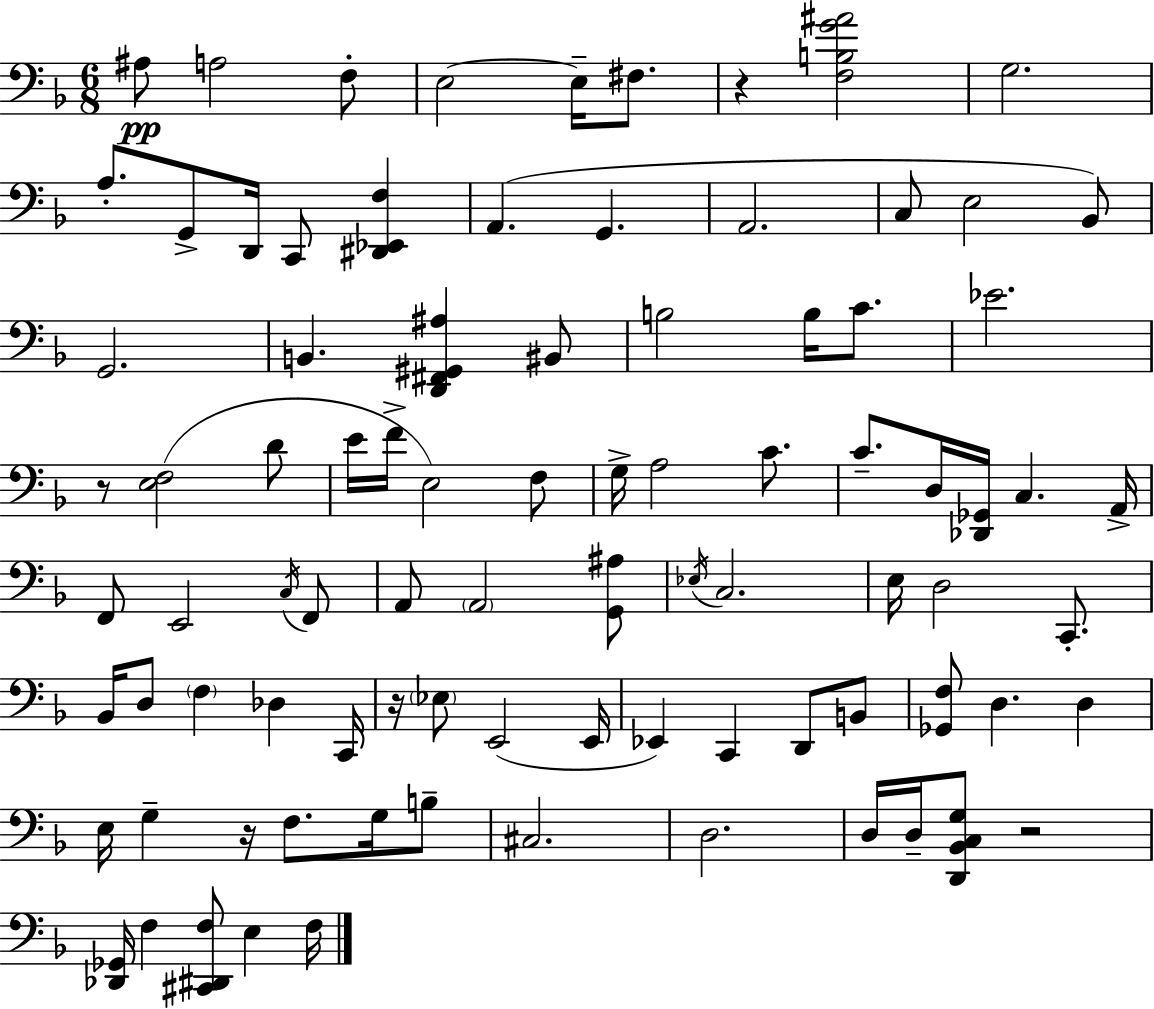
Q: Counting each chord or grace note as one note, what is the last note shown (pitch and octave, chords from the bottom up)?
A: F3